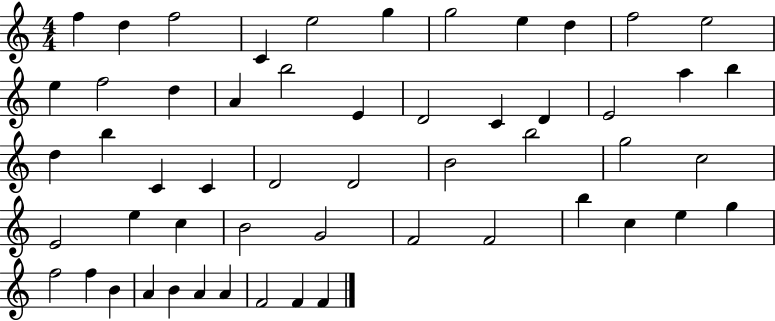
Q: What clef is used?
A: treble